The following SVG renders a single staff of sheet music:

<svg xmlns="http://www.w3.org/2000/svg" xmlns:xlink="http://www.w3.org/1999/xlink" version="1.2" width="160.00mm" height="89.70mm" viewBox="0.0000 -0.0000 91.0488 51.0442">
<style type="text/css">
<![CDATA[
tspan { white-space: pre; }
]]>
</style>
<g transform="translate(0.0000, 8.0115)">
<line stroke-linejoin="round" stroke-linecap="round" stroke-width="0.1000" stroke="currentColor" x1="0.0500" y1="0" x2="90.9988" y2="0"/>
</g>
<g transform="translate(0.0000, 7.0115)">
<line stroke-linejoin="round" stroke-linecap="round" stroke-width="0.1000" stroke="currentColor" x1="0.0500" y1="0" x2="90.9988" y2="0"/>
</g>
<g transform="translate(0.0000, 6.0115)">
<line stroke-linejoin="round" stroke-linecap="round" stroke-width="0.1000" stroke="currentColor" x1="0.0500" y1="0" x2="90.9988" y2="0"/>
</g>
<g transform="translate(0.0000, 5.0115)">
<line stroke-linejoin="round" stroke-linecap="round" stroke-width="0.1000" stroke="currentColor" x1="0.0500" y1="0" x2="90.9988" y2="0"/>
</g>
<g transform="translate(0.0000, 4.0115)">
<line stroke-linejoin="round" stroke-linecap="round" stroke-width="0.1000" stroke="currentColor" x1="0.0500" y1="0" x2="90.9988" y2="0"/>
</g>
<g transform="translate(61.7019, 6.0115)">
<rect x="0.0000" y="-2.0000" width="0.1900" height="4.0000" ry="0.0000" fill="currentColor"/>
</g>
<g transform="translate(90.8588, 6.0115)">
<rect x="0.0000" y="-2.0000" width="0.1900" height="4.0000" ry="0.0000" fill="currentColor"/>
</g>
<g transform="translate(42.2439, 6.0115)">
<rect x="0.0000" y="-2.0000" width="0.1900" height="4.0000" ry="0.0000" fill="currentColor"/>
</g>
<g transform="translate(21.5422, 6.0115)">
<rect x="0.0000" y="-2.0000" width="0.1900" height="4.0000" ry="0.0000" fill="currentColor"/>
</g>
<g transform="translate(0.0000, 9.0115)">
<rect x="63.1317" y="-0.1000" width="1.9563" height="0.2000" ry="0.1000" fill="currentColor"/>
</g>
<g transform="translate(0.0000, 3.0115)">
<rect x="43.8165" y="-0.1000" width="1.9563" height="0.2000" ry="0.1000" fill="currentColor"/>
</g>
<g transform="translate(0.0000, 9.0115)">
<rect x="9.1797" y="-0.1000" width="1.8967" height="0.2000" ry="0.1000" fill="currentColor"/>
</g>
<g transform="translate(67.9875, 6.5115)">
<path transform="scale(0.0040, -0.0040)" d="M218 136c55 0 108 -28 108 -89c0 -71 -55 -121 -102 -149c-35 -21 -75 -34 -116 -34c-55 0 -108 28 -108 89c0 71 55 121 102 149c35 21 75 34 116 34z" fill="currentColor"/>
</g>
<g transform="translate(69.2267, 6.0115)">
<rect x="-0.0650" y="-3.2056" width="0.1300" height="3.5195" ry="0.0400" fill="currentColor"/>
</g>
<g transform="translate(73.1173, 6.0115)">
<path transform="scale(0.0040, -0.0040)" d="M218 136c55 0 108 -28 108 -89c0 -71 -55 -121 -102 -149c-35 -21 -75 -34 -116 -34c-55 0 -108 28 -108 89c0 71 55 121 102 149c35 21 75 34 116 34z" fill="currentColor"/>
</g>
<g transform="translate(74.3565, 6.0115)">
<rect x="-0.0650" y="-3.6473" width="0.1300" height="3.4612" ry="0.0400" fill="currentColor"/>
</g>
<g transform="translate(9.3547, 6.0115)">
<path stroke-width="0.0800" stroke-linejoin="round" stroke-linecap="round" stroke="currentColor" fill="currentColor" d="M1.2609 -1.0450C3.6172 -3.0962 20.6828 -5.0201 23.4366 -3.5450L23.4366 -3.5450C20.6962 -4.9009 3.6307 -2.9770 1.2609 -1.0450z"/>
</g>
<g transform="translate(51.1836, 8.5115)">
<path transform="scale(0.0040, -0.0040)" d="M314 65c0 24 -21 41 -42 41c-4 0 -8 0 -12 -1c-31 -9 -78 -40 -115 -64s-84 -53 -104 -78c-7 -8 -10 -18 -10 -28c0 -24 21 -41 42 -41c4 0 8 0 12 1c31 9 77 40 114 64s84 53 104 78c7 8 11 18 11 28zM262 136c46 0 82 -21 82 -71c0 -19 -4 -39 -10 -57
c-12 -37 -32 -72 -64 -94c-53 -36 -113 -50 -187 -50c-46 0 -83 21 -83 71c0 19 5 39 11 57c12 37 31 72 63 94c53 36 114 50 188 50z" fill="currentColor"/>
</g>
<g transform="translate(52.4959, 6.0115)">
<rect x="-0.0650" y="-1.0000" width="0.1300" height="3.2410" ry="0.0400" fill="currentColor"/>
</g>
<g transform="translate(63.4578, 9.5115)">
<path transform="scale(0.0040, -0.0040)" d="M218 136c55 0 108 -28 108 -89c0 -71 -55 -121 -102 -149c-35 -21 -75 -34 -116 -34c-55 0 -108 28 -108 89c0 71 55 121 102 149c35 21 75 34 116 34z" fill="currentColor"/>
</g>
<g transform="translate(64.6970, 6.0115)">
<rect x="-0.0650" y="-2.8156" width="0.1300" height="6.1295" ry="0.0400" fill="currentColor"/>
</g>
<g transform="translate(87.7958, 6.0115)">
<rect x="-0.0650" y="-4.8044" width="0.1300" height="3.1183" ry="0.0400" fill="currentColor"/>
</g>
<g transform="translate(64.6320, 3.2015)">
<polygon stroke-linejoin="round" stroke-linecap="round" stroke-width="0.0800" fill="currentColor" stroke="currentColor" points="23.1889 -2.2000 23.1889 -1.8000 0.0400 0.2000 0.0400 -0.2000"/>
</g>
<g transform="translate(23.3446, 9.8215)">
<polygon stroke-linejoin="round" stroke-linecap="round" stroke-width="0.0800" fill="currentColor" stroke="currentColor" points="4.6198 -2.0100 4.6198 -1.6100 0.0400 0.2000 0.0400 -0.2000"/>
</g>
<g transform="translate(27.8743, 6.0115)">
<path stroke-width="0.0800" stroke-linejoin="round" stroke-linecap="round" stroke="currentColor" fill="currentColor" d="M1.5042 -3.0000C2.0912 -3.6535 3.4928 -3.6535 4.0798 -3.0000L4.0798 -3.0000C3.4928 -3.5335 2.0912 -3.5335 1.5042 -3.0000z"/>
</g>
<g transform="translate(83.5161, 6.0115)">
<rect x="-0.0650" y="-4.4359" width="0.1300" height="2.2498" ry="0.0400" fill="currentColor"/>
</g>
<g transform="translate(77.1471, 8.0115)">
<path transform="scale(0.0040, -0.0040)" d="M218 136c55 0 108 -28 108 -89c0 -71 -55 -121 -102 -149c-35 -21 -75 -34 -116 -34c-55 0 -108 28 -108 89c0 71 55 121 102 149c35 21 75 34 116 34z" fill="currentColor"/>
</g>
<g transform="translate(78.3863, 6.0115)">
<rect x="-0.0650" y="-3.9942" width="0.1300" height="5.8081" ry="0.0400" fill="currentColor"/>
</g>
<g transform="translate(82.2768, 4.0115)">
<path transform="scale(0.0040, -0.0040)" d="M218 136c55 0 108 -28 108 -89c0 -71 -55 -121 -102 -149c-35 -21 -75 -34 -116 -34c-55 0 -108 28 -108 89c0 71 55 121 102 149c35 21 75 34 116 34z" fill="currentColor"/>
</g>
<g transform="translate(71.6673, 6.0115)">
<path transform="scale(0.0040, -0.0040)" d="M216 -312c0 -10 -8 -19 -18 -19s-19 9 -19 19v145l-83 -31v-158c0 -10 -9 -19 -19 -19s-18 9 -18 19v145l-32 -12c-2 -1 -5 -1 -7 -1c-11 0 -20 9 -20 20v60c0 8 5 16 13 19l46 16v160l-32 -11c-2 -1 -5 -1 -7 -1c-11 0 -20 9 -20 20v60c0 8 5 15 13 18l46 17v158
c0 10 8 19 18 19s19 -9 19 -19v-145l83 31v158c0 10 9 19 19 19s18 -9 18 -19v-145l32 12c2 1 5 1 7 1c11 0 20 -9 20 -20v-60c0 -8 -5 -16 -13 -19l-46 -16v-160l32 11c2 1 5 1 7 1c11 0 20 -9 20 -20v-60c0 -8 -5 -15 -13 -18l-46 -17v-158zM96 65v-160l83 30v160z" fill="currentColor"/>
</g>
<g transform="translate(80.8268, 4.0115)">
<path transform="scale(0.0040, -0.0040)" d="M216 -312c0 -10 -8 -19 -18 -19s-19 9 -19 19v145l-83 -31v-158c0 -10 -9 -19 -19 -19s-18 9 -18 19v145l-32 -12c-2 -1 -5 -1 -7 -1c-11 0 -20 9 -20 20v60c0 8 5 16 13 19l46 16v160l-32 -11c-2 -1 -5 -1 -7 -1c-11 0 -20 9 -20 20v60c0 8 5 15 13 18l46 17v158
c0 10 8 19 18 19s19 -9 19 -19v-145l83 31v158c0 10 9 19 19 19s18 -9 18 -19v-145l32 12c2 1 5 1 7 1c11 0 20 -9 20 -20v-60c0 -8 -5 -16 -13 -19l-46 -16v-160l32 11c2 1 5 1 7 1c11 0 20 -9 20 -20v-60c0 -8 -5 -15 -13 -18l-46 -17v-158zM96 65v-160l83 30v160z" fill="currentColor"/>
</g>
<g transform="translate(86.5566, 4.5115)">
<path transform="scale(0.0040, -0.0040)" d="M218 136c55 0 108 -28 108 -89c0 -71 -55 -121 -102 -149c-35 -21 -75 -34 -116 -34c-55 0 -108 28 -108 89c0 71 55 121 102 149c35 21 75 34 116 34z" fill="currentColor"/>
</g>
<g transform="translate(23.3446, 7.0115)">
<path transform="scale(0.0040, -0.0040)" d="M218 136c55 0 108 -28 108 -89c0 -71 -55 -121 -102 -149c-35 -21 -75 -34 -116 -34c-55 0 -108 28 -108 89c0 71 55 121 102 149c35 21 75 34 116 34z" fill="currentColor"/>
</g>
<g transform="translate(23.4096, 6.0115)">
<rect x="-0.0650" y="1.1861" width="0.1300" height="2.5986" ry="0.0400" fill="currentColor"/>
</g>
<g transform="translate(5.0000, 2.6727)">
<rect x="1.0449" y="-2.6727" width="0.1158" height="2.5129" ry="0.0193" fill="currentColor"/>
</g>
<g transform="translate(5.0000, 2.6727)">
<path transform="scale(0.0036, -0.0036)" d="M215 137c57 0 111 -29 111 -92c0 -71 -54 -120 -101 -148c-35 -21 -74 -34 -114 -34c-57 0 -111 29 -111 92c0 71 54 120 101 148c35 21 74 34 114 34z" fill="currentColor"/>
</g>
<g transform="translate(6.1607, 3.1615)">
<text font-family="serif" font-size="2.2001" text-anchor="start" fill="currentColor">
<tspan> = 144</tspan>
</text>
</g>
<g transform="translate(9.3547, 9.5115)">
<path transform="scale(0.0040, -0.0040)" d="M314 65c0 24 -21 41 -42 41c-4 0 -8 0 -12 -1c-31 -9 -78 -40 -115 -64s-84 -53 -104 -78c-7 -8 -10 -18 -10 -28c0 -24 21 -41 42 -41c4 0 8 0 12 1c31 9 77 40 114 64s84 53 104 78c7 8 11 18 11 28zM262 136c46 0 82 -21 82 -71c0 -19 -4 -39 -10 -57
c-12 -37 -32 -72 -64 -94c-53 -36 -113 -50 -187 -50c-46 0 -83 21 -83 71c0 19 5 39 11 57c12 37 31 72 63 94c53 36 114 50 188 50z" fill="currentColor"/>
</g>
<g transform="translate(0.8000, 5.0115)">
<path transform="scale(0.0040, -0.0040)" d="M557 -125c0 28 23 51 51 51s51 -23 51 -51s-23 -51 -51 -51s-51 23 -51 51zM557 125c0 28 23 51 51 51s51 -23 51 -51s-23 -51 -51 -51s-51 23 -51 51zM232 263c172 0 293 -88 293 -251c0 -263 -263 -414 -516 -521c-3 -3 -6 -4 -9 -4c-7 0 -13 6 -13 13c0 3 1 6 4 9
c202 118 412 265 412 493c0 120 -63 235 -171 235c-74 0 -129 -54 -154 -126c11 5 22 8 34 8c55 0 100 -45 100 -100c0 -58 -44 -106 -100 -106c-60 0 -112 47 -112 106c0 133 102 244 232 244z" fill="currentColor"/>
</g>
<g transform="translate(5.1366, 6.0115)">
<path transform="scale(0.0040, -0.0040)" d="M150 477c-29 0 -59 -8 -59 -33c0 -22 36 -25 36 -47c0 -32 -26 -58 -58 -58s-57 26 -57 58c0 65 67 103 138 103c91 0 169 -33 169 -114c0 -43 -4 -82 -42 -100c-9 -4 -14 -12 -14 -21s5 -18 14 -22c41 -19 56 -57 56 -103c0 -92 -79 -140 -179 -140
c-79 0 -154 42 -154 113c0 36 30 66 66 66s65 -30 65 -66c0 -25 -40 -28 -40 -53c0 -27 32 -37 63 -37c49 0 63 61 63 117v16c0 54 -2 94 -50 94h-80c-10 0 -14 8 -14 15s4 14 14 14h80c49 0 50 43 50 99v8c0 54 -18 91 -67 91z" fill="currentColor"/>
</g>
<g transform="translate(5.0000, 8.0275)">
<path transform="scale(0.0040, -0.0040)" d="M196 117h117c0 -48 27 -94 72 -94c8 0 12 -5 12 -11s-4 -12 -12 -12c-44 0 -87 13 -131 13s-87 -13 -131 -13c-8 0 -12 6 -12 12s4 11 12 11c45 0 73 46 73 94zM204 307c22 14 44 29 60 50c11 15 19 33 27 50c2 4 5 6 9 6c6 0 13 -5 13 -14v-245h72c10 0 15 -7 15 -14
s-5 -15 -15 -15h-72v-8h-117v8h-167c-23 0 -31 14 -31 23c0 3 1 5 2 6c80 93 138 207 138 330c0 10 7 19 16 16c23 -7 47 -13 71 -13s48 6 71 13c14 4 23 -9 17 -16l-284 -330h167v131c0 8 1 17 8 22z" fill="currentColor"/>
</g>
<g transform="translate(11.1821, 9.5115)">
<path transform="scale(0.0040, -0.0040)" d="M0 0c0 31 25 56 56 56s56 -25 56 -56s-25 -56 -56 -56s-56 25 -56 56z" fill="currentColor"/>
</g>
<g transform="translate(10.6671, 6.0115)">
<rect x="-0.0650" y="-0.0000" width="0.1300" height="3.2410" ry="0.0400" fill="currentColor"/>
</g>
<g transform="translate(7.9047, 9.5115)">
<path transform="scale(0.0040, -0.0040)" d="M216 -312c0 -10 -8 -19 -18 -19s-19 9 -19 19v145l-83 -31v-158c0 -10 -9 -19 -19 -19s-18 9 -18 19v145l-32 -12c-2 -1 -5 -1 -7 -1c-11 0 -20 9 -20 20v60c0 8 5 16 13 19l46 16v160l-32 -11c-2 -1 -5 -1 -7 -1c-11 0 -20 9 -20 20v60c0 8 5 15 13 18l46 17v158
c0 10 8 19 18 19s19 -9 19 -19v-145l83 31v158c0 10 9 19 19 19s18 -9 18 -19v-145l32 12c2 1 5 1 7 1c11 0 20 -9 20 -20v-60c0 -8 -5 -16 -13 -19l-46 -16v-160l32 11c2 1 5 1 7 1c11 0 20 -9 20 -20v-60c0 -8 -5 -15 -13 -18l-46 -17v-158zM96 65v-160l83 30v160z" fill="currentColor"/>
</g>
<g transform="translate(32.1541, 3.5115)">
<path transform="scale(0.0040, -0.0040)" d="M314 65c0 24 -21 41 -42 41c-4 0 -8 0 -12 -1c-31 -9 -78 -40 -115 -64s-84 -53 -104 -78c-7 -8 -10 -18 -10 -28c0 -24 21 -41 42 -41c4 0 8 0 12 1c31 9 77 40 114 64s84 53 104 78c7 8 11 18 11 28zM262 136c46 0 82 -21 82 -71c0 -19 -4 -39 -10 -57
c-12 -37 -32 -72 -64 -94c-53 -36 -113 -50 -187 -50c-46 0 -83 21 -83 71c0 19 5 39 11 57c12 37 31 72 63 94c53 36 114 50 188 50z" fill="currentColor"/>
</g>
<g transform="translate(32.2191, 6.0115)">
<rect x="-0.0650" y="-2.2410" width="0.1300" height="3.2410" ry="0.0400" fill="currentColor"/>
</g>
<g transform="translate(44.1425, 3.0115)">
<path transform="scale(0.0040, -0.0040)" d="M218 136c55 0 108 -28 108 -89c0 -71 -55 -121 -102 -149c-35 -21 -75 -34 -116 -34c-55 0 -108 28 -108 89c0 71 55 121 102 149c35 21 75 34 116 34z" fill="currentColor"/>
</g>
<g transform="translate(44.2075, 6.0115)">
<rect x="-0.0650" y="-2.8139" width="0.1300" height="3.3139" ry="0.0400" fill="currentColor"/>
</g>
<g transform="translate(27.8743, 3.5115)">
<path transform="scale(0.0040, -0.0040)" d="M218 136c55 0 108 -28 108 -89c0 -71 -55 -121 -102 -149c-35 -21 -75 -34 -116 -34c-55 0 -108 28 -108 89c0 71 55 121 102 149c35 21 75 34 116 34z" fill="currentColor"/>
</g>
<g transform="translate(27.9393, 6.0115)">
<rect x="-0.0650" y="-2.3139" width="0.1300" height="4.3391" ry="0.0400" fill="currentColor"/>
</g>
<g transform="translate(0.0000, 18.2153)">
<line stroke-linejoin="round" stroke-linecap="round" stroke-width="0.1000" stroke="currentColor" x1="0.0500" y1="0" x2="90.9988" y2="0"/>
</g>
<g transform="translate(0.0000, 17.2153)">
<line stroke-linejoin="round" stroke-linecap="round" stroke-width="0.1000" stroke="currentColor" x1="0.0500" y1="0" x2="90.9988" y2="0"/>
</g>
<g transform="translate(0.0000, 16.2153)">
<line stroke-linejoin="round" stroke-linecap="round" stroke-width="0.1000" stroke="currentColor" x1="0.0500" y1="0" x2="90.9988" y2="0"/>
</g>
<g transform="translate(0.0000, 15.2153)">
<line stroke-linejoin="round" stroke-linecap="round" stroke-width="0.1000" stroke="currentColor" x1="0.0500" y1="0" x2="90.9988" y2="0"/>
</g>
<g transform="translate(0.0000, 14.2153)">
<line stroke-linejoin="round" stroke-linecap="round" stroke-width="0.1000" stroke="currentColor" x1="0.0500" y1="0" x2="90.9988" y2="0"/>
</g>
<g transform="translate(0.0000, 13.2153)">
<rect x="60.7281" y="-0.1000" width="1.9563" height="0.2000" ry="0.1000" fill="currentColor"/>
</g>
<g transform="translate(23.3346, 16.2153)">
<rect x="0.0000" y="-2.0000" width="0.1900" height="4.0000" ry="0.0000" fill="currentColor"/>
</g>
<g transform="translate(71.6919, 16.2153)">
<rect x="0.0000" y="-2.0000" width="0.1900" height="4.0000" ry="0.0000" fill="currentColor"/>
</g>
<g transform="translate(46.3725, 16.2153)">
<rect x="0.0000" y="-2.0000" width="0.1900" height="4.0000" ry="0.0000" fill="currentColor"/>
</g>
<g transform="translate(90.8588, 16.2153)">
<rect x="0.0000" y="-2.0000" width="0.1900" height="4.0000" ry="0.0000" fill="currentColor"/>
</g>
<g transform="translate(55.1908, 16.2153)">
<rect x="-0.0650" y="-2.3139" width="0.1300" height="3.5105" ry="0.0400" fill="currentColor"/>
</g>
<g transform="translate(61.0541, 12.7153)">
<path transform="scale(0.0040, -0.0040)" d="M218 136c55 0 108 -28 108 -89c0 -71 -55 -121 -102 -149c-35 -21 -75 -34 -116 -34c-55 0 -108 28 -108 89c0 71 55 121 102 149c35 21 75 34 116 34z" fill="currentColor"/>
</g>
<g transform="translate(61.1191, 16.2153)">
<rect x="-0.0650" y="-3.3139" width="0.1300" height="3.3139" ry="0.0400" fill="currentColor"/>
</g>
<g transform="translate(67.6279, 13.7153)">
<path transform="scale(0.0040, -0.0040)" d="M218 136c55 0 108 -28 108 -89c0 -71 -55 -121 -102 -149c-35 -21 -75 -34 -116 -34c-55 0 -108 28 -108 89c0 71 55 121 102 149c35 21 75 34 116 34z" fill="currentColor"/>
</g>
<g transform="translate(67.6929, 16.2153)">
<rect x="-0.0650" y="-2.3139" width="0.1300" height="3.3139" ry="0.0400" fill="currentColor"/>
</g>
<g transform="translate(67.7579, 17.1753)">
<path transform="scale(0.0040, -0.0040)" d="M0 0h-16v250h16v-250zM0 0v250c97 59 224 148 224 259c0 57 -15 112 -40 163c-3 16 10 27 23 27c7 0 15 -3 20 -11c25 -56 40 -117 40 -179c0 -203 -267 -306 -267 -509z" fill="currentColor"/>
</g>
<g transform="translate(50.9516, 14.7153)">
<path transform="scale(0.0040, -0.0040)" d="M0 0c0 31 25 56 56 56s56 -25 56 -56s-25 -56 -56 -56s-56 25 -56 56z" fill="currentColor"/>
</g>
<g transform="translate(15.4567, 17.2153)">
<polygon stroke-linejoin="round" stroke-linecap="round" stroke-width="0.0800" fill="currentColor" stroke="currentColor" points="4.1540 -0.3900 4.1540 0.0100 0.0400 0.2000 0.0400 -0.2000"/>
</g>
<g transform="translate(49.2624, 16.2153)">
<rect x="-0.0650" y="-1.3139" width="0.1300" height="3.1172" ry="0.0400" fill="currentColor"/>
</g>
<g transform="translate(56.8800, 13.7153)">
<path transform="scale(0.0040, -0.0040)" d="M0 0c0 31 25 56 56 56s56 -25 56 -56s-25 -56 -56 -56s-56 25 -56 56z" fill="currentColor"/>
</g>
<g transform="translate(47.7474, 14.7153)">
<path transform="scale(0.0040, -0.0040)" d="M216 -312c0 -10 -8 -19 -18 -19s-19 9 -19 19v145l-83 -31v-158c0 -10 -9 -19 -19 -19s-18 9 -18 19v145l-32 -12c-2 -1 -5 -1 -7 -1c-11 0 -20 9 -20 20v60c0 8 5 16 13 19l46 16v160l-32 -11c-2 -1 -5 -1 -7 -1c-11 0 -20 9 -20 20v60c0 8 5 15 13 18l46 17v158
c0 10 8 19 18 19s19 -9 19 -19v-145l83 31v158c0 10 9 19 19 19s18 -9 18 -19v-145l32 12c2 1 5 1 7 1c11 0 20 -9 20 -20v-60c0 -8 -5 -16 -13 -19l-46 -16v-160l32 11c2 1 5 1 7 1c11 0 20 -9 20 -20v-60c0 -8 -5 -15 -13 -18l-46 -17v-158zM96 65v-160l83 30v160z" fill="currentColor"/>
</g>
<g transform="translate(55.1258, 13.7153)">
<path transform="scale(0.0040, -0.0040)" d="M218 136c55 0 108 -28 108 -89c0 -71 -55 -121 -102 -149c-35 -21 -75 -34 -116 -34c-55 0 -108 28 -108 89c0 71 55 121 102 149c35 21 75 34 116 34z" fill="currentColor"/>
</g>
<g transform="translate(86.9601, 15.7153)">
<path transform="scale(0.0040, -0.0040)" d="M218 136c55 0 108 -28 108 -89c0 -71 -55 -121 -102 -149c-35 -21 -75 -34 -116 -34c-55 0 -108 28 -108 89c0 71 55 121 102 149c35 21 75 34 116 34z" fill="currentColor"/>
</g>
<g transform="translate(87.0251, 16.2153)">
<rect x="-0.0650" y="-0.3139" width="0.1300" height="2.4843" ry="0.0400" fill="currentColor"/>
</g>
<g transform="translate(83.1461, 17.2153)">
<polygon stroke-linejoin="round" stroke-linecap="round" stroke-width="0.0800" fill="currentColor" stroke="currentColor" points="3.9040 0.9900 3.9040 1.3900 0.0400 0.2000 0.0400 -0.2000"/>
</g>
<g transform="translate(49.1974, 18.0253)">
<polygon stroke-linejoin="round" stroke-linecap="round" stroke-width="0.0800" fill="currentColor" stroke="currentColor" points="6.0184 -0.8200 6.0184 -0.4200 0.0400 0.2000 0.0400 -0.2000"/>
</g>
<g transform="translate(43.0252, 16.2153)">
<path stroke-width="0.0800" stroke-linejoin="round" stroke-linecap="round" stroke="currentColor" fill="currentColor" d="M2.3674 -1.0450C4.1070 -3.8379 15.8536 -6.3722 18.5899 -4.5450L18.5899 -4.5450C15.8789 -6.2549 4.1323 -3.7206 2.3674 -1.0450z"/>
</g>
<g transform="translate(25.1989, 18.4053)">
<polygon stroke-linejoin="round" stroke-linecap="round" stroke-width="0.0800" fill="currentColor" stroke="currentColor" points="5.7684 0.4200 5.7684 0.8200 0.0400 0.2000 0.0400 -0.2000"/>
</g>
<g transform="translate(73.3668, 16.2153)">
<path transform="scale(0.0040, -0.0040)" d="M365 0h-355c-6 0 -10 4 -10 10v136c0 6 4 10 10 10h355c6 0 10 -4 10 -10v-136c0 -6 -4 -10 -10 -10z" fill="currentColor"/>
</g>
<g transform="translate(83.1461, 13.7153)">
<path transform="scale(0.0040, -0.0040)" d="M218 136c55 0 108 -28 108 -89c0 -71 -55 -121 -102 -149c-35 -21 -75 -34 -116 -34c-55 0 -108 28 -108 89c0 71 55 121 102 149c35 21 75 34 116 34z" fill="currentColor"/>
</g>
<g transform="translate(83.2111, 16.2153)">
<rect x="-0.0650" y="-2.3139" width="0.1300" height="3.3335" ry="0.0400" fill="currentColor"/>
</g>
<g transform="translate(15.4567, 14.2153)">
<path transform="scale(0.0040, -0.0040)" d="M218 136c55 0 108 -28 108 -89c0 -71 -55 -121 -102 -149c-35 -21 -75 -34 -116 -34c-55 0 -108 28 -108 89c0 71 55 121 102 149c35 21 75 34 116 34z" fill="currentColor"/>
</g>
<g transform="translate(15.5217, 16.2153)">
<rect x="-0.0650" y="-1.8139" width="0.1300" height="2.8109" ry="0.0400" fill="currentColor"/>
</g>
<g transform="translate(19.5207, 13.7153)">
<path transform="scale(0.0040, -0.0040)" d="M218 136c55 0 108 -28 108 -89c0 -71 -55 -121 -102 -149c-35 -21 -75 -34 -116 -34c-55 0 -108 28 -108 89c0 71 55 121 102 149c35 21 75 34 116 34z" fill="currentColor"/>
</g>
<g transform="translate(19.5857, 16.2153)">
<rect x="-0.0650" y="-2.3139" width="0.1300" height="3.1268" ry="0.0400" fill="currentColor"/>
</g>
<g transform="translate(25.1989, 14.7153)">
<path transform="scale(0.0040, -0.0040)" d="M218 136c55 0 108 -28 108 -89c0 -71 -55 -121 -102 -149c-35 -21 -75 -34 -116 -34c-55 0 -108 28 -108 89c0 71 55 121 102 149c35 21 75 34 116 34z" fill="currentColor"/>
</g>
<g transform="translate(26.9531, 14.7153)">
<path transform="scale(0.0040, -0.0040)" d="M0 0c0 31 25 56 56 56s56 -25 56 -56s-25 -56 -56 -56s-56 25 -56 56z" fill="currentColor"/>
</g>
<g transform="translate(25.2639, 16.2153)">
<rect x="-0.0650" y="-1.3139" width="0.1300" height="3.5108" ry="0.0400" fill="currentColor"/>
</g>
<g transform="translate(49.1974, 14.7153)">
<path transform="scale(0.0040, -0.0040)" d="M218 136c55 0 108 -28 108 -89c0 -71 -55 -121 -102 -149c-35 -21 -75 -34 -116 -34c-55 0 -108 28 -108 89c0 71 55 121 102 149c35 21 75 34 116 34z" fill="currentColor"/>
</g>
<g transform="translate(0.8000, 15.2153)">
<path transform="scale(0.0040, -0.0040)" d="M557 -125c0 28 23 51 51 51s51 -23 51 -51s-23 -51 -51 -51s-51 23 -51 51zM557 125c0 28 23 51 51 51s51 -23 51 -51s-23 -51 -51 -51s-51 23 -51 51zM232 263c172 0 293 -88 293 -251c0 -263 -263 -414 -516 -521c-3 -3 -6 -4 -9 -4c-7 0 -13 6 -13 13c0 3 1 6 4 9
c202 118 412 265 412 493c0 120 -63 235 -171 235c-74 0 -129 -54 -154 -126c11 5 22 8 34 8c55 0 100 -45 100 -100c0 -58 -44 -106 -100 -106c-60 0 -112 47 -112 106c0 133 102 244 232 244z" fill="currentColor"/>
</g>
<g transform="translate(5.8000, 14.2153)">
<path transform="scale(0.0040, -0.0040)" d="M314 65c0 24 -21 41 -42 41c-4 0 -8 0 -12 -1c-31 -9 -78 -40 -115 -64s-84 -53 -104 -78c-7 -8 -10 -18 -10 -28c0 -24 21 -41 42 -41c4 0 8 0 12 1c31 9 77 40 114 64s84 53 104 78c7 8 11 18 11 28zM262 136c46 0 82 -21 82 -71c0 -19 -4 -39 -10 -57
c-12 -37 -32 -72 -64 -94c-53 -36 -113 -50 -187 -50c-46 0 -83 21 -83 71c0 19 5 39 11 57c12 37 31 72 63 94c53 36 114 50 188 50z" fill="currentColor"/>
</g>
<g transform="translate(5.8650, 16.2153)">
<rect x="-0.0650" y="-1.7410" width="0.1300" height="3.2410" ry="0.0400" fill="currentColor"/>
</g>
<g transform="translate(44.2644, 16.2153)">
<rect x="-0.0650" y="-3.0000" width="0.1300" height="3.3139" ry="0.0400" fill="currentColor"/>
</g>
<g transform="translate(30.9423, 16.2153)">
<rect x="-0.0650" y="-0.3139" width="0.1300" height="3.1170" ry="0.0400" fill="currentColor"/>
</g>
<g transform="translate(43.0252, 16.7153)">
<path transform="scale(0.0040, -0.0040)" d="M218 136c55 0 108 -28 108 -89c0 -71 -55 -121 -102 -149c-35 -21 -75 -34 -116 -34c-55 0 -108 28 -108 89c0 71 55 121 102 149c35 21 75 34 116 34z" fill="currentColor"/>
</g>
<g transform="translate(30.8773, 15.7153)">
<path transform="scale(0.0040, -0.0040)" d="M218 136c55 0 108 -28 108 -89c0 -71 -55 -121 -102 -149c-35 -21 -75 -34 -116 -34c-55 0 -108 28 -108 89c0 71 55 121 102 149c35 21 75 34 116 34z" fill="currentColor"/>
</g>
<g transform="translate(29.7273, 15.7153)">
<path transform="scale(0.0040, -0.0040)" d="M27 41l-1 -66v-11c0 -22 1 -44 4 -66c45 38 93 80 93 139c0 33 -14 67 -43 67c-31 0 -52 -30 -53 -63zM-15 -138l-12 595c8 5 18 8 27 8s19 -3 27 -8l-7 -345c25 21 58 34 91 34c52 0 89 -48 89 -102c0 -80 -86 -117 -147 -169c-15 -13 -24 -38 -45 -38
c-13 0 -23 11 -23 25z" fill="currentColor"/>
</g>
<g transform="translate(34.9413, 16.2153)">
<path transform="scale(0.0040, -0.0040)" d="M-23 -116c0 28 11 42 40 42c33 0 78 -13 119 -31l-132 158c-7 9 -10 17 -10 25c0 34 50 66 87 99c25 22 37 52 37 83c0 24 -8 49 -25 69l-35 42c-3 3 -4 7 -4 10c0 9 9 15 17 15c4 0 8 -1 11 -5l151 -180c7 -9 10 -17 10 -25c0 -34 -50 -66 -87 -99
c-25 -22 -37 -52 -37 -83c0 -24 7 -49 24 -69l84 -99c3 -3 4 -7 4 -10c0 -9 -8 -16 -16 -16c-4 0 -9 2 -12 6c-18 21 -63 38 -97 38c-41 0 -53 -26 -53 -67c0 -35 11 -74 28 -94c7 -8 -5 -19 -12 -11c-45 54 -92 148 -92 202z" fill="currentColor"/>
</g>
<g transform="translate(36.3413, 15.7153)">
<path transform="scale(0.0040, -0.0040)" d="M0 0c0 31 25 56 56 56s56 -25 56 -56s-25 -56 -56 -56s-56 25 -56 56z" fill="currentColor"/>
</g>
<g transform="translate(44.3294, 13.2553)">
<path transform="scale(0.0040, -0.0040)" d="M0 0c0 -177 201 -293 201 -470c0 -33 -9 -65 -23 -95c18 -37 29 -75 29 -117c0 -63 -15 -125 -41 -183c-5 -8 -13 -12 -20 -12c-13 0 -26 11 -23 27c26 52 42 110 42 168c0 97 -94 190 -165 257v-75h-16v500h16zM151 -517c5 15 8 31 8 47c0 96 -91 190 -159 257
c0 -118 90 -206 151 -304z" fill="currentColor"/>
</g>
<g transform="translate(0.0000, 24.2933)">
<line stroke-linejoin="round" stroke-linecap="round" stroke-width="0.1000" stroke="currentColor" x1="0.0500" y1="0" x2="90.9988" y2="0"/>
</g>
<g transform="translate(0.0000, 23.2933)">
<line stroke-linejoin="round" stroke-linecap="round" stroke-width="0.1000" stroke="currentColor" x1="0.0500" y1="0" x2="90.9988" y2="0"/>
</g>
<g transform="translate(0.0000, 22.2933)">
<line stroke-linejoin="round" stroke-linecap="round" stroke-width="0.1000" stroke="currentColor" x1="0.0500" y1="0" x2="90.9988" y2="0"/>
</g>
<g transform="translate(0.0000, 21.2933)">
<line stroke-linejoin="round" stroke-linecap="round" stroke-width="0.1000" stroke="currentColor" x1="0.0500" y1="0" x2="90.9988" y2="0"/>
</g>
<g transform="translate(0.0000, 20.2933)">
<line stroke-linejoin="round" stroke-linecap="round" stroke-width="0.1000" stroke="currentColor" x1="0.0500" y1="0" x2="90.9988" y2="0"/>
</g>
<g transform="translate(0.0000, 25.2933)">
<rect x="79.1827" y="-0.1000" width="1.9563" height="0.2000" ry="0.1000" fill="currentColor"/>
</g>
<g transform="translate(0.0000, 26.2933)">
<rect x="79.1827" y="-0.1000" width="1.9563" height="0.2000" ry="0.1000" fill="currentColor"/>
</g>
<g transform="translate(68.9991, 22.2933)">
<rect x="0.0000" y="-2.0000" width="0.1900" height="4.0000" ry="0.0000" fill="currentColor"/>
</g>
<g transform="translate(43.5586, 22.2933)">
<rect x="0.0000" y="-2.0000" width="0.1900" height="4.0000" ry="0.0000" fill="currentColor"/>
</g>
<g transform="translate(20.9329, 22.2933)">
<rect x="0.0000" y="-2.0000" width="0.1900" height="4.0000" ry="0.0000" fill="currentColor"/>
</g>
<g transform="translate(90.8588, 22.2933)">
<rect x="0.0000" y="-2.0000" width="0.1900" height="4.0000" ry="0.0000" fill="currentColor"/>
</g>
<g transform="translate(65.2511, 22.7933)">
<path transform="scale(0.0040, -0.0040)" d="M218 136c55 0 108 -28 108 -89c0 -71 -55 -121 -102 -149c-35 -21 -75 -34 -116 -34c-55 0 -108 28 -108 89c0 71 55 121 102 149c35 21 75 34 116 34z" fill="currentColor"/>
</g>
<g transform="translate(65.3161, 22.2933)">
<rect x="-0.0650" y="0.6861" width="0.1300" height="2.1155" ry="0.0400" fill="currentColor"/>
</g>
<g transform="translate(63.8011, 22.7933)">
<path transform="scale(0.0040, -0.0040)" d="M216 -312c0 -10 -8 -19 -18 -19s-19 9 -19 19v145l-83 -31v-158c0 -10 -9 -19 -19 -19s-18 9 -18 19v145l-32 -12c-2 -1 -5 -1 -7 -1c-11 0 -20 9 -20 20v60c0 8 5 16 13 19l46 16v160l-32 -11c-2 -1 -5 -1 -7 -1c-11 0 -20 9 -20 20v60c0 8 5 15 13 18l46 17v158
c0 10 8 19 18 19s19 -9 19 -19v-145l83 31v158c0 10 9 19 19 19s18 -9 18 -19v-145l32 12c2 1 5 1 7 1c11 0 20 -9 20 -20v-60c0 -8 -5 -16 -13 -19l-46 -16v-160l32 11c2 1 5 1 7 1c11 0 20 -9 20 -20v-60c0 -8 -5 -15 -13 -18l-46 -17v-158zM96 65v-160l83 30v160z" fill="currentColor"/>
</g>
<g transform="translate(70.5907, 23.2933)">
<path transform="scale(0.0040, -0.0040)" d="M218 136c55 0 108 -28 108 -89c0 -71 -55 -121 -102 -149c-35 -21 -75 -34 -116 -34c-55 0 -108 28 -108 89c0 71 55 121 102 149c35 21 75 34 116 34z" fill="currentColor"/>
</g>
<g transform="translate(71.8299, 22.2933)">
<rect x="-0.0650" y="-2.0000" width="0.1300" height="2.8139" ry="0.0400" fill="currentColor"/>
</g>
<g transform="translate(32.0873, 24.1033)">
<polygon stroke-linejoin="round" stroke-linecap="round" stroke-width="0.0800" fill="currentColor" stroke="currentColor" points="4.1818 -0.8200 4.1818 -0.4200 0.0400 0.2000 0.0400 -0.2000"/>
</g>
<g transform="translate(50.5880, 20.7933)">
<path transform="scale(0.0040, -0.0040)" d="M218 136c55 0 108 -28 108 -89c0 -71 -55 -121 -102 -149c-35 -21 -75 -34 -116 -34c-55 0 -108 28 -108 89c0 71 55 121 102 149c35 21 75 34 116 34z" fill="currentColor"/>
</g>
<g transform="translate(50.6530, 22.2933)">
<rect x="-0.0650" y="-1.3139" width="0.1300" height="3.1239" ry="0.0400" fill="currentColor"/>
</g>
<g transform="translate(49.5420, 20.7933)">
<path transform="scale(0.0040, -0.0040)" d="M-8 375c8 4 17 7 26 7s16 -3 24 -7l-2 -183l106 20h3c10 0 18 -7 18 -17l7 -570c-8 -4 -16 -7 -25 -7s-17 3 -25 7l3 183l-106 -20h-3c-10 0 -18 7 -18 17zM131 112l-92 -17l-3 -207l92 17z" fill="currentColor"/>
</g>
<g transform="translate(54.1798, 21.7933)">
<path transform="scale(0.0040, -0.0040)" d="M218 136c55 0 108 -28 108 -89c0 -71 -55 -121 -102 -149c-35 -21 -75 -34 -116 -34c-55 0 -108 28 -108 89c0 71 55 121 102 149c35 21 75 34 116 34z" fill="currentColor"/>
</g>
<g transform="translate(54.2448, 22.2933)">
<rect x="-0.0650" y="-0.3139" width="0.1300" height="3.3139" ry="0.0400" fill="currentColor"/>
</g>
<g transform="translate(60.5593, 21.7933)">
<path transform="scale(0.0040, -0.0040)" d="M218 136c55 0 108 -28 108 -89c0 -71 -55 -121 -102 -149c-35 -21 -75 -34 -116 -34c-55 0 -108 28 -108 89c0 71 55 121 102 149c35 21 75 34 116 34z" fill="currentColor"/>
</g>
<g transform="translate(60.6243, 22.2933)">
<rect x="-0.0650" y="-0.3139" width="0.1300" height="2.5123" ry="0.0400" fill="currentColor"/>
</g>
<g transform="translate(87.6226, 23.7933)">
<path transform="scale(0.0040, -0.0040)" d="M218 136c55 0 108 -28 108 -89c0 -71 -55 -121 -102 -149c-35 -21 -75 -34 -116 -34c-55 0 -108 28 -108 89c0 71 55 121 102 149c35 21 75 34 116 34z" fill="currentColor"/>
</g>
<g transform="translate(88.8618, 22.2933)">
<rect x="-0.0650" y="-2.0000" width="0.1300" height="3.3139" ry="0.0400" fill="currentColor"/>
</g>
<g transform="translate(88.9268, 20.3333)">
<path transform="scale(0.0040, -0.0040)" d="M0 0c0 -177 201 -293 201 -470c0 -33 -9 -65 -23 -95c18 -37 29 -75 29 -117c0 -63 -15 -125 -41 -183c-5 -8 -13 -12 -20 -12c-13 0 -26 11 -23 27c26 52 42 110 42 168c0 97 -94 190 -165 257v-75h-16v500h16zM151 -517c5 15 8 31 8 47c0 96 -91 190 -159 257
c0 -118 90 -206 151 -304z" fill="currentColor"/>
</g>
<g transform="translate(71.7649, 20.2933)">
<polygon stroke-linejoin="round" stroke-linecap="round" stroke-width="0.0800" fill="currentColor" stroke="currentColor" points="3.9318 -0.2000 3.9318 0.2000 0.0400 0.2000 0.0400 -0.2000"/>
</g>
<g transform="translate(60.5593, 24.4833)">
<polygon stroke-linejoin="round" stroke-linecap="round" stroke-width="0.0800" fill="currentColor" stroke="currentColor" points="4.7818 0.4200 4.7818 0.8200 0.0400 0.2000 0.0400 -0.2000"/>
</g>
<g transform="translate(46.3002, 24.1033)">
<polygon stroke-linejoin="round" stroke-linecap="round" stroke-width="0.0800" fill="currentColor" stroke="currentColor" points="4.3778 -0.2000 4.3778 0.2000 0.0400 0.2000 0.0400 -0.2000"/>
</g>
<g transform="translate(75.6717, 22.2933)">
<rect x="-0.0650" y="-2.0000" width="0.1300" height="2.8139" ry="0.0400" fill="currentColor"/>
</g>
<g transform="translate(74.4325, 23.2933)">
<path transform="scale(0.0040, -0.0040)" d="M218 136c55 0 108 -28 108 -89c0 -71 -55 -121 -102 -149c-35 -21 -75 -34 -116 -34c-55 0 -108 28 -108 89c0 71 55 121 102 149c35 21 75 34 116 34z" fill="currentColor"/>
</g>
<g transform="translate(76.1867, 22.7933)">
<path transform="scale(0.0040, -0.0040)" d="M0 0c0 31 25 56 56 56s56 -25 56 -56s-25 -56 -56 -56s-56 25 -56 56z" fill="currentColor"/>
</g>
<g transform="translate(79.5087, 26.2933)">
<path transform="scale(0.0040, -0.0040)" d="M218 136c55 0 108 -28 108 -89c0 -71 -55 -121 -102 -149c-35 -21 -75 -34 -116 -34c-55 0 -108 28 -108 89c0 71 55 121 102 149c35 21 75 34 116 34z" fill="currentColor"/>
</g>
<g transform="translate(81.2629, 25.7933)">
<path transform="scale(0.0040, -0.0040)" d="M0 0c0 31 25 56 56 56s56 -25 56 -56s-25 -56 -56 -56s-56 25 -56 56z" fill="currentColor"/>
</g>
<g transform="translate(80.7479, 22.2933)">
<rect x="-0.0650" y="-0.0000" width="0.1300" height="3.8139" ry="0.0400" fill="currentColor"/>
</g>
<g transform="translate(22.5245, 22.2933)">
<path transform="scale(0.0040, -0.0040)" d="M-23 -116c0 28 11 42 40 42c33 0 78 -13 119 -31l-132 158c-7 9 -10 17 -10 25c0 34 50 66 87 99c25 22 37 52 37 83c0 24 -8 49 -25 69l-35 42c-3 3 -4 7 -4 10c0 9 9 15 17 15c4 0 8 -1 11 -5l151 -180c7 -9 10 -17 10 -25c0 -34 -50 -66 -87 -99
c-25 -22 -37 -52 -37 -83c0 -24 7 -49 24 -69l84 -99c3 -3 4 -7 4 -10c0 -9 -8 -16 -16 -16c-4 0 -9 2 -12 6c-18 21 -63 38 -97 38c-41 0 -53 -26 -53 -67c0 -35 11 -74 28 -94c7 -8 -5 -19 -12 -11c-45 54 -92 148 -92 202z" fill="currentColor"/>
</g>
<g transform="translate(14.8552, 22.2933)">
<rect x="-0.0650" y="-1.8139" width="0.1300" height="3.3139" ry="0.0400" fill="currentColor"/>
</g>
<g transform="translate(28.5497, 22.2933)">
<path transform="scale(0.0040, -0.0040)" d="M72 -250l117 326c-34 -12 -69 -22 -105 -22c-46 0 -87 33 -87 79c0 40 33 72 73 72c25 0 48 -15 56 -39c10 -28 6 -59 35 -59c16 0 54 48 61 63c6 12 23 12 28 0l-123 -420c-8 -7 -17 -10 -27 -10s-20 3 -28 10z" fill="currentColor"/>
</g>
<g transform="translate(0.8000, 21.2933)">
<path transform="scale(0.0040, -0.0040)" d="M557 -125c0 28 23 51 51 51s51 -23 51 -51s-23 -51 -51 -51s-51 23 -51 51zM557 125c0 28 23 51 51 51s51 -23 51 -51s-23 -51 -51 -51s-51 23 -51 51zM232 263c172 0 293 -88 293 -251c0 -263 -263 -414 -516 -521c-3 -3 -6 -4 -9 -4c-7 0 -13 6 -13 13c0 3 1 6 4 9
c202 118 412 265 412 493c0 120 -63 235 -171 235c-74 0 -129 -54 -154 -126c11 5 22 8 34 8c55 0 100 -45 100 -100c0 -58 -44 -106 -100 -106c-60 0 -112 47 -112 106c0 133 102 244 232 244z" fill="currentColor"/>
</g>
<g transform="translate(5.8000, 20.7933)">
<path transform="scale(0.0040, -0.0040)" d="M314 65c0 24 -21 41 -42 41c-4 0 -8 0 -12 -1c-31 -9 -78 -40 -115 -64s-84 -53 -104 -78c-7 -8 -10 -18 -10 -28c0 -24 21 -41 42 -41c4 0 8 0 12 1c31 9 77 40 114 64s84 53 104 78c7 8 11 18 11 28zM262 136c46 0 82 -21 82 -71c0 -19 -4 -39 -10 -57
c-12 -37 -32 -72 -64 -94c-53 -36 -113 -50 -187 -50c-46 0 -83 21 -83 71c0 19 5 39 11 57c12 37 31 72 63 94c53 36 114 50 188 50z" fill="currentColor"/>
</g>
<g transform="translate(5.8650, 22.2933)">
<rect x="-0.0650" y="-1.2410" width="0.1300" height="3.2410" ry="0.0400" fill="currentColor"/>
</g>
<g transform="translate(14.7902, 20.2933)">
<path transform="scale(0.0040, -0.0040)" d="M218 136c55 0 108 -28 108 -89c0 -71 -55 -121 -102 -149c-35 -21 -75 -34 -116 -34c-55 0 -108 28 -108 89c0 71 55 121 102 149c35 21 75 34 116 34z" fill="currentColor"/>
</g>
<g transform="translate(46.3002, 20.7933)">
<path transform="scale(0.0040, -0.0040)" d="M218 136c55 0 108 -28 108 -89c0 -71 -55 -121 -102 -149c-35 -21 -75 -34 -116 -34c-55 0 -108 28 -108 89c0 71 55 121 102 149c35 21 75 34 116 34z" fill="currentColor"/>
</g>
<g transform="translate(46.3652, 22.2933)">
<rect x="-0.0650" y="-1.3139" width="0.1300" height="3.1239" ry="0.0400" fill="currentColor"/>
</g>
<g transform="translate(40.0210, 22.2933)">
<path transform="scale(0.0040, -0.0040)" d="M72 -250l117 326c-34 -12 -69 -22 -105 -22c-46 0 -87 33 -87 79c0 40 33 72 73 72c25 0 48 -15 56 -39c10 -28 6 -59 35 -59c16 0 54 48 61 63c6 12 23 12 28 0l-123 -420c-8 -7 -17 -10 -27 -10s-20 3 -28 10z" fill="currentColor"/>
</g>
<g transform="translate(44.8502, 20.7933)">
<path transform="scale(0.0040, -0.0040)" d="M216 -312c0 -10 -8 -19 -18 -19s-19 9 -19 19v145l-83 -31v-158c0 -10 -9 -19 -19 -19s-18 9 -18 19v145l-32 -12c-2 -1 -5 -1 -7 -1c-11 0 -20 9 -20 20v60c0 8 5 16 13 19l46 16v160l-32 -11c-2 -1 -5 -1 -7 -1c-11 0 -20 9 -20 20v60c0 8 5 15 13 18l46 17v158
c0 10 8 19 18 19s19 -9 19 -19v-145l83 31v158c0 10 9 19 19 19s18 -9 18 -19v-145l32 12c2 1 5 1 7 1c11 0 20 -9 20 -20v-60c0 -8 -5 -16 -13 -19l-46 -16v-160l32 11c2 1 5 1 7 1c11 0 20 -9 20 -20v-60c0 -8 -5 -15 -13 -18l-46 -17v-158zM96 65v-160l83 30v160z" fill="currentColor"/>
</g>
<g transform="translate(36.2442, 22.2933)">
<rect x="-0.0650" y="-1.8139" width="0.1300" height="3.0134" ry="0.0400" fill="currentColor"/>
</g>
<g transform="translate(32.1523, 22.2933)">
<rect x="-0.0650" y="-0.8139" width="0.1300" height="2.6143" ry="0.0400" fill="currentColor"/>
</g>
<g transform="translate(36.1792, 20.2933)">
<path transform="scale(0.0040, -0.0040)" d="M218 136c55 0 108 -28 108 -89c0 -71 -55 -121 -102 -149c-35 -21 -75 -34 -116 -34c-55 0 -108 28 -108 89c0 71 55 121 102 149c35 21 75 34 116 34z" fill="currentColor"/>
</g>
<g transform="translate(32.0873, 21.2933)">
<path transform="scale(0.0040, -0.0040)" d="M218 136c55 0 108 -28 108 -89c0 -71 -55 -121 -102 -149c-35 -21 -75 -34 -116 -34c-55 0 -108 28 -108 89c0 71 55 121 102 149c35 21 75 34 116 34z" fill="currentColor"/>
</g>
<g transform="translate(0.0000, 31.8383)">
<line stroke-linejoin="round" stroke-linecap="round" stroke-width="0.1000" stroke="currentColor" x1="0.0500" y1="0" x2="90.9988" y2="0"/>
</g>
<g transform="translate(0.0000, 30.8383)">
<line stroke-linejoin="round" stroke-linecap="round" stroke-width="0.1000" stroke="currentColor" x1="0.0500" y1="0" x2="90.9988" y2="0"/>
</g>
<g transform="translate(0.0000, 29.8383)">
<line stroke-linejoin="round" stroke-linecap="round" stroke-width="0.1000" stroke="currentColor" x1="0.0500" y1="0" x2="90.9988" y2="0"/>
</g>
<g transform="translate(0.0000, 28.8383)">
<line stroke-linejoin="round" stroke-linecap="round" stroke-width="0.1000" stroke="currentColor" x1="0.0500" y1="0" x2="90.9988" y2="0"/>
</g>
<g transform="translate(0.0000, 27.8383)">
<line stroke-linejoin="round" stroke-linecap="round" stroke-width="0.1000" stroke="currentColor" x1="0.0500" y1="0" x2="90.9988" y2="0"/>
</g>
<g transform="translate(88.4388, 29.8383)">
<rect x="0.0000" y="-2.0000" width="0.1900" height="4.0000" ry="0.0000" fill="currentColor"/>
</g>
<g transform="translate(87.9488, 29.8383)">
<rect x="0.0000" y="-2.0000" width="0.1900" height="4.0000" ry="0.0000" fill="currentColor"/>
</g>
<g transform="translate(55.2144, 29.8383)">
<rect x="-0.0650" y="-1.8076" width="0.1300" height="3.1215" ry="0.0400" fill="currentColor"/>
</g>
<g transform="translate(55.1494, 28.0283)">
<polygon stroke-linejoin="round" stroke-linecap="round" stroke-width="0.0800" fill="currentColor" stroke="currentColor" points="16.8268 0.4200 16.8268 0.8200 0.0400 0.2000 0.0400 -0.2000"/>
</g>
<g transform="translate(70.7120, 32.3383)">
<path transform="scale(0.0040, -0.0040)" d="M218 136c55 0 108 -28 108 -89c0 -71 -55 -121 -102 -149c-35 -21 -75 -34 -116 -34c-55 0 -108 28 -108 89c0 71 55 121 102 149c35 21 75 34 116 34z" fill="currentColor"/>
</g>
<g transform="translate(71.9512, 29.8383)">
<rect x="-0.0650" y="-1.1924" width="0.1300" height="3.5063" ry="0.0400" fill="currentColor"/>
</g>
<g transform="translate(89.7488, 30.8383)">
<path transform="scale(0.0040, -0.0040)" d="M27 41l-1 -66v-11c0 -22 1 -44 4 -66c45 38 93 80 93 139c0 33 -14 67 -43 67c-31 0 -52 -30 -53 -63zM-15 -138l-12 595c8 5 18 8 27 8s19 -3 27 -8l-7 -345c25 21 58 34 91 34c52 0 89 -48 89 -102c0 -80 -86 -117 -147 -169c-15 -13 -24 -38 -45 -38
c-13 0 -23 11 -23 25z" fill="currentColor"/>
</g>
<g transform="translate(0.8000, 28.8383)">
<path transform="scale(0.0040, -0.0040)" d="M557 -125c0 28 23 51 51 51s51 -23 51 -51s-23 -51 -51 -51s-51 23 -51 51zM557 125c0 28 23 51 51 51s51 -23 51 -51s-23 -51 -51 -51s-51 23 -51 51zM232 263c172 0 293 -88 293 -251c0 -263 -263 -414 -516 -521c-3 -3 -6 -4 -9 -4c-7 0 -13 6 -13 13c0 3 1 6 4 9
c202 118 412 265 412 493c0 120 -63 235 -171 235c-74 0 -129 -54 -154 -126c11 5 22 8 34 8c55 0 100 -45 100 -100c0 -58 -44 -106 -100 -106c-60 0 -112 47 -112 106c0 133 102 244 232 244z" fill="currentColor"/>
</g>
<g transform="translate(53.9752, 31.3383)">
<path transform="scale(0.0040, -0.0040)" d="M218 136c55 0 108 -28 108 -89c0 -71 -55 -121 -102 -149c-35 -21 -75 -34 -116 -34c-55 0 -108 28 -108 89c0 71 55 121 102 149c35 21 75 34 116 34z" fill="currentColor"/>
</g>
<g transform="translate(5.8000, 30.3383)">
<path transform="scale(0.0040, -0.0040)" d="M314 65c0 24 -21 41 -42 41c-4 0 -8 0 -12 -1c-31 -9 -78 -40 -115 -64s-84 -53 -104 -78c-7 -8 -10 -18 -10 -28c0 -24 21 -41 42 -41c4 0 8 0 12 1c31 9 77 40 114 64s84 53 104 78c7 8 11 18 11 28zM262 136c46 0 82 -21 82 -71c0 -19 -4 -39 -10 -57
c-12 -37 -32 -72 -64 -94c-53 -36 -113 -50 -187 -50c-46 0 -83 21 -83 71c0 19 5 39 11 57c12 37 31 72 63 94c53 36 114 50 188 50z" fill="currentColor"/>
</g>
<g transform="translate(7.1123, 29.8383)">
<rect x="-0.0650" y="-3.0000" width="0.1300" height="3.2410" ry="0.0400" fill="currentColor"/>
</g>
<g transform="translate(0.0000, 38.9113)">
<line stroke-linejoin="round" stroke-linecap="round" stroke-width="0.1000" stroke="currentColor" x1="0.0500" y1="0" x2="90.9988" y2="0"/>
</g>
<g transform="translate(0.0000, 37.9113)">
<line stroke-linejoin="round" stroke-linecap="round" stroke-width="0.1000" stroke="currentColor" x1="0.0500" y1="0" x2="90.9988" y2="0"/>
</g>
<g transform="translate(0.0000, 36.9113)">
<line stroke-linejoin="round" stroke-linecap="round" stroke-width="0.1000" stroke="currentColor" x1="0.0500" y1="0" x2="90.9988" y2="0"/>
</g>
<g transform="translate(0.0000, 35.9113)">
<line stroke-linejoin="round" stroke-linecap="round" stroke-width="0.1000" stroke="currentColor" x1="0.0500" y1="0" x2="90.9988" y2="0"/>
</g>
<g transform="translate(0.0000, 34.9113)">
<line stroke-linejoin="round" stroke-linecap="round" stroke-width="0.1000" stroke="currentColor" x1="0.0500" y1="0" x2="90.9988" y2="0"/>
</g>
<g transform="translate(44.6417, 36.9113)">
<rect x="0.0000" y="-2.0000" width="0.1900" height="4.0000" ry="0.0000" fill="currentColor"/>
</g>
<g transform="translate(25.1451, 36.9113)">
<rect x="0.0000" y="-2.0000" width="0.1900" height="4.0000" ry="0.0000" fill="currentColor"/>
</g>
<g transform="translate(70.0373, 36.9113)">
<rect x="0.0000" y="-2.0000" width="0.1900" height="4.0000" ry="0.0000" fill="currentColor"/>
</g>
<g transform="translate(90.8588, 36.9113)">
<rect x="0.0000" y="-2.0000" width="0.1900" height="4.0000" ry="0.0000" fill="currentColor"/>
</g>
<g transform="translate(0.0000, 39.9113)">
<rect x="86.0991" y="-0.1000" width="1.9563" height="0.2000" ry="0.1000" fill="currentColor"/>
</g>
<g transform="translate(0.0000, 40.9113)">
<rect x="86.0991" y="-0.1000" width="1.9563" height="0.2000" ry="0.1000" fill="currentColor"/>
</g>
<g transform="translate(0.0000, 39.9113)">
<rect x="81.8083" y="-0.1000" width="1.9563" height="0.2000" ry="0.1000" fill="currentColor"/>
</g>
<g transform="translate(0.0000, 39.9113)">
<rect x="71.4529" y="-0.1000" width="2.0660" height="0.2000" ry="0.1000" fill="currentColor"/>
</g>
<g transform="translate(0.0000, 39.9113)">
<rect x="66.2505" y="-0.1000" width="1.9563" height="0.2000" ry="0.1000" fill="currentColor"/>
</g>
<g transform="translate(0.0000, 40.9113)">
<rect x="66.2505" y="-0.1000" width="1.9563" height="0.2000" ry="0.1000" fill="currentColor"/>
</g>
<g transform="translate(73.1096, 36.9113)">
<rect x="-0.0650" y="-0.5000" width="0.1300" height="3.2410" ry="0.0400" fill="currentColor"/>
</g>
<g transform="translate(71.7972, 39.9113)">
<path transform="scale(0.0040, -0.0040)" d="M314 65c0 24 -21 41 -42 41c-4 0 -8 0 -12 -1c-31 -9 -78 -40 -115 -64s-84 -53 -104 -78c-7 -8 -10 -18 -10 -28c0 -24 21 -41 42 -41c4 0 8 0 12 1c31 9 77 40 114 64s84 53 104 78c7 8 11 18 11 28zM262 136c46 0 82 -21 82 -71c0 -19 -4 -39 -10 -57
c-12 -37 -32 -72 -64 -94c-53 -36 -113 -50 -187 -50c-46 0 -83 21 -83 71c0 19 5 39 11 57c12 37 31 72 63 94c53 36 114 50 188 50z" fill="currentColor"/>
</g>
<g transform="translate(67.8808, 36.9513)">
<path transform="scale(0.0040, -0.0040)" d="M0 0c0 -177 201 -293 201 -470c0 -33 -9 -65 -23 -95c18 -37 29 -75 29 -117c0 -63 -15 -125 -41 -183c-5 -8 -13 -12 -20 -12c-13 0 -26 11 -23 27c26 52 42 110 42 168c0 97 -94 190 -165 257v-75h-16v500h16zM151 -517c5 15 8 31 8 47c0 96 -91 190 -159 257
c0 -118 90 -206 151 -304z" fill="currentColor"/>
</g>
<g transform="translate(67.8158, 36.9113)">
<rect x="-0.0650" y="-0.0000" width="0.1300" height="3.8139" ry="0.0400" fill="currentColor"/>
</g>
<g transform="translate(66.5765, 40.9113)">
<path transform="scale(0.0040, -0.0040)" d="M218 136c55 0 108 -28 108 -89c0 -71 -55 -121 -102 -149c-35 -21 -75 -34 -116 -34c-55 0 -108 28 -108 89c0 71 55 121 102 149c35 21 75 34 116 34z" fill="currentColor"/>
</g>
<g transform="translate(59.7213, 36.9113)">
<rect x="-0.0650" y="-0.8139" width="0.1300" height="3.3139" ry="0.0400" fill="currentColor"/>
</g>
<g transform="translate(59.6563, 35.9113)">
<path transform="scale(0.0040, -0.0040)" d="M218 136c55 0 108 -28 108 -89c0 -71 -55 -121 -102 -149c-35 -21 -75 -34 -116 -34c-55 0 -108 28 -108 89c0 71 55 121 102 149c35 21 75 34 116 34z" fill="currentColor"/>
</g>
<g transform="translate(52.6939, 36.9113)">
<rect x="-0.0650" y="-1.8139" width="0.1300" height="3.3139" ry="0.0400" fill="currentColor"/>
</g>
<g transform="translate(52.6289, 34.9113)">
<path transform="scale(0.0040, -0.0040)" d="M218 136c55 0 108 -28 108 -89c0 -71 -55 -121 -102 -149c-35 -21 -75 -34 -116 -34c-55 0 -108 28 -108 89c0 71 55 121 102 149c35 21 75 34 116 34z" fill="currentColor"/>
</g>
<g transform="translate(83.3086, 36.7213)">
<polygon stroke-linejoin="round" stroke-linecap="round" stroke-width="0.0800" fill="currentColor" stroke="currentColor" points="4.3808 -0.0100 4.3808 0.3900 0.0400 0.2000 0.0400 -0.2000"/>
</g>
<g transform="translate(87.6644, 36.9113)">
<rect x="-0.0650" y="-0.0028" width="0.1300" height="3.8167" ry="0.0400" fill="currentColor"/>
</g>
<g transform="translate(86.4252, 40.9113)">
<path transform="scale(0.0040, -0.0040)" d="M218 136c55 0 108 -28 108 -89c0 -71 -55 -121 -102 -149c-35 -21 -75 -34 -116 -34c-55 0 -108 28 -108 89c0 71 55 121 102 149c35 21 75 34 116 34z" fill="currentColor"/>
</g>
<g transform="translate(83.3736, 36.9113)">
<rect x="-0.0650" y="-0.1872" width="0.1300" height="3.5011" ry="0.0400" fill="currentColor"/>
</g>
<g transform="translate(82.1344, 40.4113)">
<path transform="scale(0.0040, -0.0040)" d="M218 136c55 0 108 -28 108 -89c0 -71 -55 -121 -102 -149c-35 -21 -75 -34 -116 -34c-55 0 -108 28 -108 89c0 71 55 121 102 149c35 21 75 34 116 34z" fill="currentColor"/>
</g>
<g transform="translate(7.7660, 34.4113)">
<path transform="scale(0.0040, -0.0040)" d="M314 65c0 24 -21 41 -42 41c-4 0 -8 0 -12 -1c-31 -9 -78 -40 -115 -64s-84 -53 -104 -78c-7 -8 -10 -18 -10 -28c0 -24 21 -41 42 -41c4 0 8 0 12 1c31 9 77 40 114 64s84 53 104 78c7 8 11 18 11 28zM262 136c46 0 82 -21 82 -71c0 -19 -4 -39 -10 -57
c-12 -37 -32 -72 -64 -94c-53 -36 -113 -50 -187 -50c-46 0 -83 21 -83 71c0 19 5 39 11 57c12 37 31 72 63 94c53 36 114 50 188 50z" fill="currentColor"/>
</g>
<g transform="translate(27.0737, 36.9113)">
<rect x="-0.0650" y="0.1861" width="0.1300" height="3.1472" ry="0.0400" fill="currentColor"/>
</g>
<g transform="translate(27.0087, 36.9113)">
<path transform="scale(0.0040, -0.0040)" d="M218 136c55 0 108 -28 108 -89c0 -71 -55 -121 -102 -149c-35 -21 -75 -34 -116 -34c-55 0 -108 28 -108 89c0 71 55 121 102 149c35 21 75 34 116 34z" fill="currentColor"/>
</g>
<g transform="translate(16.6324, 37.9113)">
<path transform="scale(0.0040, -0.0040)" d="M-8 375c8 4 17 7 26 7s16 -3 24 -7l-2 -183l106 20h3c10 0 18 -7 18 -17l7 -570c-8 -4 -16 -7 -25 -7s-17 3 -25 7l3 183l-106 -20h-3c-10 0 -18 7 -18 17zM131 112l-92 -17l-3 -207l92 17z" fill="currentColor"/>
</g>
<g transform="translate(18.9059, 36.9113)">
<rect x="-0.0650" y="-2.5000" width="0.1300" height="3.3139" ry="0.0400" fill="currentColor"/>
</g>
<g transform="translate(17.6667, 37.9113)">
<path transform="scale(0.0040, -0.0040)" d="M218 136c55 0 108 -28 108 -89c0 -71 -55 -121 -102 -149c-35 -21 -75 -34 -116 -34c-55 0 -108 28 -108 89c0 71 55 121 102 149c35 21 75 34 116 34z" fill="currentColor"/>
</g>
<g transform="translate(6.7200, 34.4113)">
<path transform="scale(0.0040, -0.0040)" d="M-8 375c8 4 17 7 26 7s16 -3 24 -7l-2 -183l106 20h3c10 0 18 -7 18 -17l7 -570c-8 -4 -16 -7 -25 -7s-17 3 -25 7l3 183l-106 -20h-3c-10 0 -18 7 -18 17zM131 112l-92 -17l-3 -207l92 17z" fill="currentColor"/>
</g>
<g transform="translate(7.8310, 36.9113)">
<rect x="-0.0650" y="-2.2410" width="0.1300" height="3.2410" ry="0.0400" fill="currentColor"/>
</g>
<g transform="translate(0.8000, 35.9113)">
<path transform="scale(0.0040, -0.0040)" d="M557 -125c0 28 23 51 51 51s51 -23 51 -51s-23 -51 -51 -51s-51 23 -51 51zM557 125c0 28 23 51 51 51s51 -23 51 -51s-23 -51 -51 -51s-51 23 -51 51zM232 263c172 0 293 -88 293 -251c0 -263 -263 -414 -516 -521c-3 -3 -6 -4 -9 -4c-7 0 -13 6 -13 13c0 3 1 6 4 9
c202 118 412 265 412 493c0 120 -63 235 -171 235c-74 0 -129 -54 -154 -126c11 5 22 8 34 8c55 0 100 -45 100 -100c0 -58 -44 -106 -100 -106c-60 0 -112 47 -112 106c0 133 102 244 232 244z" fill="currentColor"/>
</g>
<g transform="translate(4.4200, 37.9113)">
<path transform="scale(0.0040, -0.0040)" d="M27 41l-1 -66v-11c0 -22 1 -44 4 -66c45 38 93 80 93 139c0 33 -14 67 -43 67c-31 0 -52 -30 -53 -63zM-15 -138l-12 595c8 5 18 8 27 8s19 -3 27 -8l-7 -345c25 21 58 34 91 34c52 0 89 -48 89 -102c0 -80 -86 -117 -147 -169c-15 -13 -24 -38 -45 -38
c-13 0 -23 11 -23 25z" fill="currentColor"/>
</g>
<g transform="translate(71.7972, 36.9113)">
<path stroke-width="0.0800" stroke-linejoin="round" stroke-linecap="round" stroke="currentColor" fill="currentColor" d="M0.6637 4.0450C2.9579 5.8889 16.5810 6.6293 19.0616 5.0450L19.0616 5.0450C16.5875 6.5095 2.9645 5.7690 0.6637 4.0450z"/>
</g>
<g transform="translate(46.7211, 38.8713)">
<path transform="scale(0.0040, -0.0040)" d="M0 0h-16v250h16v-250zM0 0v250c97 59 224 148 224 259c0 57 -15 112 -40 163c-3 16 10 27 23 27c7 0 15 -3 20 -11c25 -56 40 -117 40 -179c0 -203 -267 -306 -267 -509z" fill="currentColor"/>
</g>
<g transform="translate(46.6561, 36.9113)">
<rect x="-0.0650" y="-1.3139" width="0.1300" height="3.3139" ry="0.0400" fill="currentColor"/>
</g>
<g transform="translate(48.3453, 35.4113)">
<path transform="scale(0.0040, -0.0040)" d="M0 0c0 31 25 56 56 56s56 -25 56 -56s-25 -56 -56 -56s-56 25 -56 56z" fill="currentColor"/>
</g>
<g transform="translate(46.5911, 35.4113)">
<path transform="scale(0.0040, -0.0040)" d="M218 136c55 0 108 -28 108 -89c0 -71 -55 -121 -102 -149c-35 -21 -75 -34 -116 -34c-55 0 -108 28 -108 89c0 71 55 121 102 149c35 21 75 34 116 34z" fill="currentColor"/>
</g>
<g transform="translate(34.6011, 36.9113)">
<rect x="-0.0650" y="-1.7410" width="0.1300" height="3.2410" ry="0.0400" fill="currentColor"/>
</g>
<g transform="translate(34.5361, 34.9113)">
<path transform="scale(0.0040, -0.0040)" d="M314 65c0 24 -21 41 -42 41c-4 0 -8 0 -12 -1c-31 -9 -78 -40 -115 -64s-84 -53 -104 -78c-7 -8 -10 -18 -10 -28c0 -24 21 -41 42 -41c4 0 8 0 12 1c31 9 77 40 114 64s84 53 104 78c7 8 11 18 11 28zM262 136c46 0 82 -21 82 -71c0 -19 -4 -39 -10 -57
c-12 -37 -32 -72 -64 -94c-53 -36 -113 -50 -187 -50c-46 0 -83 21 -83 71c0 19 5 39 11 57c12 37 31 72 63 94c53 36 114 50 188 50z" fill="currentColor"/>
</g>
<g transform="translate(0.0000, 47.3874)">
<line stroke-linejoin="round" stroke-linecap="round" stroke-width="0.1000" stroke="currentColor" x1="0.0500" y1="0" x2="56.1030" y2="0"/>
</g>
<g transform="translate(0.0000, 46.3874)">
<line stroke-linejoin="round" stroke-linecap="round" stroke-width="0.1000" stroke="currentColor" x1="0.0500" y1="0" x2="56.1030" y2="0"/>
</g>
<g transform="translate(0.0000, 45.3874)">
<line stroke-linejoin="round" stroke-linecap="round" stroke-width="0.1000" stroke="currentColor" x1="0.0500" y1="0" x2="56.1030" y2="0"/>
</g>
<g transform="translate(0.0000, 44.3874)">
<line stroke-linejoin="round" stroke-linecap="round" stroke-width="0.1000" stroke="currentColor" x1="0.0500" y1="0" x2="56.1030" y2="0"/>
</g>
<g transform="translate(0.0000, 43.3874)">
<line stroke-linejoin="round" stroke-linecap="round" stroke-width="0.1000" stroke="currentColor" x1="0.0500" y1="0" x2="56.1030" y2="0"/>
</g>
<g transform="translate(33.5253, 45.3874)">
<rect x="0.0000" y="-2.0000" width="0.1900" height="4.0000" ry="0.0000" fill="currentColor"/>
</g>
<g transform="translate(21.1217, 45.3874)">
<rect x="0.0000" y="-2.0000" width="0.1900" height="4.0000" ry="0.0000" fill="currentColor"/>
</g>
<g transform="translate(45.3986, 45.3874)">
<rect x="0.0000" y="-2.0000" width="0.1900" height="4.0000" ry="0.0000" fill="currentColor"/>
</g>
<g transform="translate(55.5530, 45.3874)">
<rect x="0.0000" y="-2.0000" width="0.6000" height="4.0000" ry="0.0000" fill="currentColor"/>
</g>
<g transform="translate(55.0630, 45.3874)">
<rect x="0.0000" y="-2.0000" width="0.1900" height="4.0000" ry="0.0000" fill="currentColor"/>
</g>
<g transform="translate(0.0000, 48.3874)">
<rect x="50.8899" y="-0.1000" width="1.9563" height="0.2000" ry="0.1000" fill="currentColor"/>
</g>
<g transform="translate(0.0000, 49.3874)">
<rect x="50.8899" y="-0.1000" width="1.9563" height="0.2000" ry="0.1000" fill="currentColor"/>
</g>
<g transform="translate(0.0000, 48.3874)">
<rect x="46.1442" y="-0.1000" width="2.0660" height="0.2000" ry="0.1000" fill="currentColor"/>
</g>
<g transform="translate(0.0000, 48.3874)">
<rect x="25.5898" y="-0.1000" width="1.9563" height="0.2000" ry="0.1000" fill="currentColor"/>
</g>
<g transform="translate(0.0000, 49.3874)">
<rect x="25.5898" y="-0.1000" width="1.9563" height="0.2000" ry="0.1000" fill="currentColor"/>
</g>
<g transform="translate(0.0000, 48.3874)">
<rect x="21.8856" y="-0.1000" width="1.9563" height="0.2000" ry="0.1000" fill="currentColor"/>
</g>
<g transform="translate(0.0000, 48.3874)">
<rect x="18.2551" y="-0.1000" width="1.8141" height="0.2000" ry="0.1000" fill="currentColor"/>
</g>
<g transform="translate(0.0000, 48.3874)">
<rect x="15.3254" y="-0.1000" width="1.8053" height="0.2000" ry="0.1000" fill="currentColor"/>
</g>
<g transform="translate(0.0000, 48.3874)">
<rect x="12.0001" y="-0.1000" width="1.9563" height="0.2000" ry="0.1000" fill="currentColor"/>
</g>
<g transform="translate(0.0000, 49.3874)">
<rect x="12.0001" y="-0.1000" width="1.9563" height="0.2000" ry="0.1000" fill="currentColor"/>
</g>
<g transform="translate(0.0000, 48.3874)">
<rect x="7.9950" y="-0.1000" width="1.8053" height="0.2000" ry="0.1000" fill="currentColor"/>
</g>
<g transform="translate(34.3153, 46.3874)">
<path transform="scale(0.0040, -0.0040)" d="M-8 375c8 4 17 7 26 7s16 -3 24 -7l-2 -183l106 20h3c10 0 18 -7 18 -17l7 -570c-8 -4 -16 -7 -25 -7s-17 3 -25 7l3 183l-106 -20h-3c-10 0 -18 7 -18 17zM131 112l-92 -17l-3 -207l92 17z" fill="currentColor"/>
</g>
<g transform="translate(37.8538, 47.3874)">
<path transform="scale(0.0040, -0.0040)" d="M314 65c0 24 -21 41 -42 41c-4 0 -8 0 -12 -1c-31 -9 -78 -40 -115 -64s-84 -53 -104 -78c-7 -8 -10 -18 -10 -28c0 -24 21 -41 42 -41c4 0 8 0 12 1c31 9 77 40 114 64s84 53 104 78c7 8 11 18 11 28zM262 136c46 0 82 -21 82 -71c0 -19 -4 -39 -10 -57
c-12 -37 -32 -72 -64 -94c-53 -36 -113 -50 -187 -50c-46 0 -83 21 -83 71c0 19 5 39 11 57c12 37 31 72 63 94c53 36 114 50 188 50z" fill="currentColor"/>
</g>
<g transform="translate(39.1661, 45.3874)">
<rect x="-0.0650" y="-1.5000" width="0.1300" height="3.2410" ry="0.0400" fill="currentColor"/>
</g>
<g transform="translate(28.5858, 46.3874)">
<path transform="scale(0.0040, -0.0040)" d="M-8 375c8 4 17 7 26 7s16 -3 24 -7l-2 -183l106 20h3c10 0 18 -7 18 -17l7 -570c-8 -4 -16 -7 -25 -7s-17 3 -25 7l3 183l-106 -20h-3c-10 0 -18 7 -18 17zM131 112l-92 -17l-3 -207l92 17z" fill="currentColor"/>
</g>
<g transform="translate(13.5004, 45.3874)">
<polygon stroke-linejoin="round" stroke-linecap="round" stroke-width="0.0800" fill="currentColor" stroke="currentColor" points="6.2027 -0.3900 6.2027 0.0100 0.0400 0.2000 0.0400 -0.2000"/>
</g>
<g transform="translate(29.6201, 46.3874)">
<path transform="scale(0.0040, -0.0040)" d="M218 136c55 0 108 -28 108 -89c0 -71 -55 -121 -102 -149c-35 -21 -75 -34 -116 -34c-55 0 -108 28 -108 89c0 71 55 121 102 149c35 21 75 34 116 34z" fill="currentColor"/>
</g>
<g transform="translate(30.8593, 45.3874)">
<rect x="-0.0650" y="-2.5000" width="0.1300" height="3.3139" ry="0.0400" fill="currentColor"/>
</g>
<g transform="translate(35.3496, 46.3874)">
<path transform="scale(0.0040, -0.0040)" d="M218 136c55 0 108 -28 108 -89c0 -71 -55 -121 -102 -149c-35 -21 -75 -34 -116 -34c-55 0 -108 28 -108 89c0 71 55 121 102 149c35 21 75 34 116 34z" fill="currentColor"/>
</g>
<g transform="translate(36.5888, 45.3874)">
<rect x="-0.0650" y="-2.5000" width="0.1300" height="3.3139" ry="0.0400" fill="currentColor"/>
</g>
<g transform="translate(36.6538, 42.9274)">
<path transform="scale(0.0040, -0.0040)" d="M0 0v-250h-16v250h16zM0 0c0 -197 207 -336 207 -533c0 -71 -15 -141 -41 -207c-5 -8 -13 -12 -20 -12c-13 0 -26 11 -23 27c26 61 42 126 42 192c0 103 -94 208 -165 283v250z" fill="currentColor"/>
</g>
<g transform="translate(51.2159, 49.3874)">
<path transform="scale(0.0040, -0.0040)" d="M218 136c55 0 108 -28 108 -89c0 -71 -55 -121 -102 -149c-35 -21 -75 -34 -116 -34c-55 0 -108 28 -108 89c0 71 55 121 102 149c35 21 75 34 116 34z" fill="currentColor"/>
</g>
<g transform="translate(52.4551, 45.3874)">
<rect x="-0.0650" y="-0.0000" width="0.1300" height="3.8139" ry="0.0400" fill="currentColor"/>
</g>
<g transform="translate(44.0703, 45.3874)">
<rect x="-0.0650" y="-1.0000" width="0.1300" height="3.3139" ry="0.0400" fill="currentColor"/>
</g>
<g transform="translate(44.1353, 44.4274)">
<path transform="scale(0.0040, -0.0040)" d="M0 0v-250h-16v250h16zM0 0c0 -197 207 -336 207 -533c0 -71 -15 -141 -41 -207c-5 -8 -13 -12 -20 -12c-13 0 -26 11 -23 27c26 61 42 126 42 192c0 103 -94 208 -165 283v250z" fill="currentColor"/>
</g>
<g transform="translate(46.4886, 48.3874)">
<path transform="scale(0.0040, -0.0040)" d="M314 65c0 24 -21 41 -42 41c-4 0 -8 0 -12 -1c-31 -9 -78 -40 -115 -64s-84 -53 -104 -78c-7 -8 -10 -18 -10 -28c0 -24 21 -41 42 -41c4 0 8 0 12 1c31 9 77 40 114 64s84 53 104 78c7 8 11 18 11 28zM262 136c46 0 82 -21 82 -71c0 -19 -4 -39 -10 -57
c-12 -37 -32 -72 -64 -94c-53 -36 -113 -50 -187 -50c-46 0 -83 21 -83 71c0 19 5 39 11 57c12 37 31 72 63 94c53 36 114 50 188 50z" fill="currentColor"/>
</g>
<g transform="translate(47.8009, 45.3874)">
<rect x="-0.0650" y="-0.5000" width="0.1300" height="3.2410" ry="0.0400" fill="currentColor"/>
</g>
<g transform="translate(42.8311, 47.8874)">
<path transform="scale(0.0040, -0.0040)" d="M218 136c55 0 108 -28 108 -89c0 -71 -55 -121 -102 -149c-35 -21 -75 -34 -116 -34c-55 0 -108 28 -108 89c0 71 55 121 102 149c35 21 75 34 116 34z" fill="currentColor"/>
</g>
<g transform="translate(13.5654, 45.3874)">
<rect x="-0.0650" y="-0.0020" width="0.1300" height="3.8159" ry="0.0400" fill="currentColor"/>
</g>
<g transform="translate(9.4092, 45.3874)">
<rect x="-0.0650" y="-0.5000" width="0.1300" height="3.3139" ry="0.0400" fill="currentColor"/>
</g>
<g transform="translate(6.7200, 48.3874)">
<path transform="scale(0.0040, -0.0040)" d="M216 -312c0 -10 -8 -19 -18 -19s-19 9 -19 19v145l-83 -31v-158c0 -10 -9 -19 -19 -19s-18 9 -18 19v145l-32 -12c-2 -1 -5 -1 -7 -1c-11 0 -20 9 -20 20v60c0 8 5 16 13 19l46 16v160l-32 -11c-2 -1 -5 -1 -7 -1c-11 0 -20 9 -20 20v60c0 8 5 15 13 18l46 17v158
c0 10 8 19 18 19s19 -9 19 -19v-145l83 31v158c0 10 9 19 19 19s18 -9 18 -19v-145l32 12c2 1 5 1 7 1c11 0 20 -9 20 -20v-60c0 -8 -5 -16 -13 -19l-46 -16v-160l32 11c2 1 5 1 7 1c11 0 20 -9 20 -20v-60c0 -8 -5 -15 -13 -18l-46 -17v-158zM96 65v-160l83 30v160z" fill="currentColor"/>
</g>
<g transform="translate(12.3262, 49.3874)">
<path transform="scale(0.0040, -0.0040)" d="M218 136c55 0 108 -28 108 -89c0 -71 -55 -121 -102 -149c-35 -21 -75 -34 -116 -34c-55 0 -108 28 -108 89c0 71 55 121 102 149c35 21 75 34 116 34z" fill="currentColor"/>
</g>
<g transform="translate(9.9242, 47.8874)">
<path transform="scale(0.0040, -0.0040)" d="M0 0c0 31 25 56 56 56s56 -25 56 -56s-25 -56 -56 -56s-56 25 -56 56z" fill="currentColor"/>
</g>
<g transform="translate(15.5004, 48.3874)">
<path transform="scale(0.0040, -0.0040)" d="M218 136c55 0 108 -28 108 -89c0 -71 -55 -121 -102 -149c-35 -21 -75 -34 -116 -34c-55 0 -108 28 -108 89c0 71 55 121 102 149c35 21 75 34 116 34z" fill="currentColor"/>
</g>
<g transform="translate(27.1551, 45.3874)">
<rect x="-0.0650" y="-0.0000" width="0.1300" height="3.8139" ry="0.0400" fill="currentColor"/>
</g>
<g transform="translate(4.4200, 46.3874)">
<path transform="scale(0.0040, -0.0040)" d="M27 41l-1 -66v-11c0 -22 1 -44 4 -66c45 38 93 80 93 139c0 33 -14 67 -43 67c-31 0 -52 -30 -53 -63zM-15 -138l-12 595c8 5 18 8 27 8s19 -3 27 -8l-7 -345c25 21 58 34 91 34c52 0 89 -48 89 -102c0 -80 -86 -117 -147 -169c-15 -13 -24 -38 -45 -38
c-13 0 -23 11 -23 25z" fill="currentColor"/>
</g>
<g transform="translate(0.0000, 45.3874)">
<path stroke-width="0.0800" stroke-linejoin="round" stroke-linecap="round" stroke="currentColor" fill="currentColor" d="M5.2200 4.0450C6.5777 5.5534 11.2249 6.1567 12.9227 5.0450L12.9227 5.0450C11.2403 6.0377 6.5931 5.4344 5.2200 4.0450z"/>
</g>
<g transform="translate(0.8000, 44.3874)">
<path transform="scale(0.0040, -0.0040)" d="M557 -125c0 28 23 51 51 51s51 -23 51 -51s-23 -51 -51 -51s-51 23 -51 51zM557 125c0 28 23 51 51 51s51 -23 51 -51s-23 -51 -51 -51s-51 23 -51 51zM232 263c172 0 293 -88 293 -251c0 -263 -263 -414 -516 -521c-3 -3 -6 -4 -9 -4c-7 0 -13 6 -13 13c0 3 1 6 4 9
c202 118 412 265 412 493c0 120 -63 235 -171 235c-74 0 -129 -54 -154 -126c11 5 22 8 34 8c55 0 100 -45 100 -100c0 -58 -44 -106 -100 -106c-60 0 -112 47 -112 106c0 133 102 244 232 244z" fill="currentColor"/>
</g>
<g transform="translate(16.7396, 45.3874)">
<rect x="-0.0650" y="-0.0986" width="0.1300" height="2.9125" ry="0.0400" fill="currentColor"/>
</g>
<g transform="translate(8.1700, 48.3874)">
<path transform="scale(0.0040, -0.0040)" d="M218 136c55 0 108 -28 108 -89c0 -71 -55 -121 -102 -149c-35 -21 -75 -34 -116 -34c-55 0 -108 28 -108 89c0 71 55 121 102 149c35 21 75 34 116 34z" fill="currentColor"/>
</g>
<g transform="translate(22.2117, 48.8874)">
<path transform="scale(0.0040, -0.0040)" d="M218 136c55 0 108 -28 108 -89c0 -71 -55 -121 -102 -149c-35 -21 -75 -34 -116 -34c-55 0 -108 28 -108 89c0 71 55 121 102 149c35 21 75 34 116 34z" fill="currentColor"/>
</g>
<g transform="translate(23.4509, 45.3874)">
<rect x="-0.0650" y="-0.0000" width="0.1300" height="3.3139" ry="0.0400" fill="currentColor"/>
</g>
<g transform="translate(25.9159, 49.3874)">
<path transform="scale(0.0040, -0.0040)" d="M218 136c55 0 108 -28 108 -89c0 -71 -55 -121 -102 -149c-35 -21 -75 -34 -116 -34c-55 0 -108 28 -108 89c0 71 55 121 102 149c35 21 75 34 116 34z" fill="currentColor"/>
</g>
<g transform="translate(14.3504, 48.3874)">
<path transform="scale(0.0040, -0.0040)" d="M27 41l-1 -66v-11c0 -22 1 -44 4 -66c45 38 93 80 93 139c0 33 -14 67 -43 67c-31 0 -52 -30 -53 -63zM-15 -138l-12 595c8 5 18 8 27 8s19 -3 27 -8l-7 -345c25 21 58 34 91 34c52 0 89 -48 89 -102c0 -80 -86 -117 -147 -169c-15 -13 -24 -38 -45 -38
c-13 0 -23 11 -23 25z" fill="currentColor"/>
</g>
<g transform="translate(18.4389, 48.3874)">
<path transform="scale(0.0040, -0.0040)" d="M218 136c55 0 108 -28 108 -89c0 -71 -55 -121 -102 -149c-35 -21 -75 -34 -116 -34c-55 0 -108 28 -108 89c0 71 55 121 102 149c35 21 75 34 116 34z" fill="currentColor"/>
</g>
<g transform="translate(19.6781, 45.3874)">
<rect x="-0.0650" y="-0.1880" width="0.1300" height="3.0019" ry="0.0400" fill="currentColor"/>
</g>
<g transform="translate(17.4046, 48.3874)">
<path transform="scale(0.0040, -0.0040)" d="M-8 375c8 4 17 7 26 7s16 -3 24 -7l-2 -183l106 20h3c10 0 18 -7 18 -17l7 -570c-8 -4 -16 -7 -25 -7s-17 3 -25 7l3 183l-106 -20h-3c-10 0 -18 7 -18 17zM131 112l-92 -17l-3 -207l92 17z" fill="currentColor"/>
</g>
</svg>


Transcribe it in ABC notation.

X:1
T:
M:3/4
L:1/8
Q:1/4=144
K:C clef=bass
(^D,,6 | B,, B,- B,4) | C2 F,,4 | D,, C, ^D, G,, ^A, G, |
A,4 A, B, | G,3/2 _E, z3 (C,/2 | ^G,3/2 B,3/2 D2) B, | z4 B, E, |
G,4 A,2 | z2 z F, A, z | ^G, =G, E,2 E, ^C, | B,, B,,3/2 C,,3 A,,/2 |
C,4 A,, F,, ||
K:Dm clef=bass
=B,4 =B,,2 | D,2 A,4 | G,3/2 A,2 F,2 C,,/2 | (E,,4 D,, C,, |
^E,,3 C,,) _E,, =E,, | D,,2 C,,2 =B,,2 | =B,, G,,4 F,, | E,,4 C,,2 |]